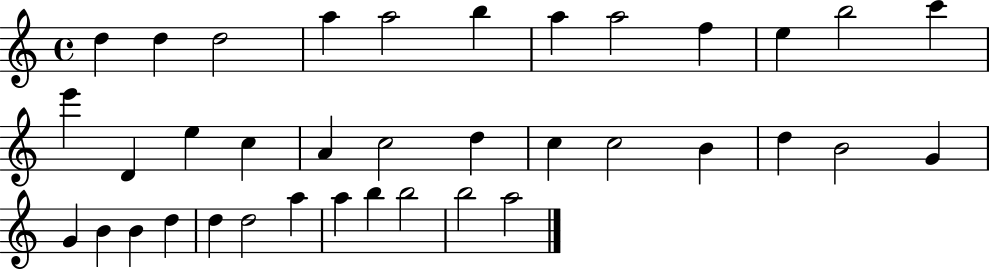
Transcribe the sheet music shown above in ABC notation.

X:1
T:
M:C
L:1/8
K:C
d2 d2 d4 | a2 a4 b2 | a2 a4 f2 | e2 b4 c'2 |
e'2 D2 e2 c2 | A2 c4 d2 | c2 c4 B2 | d2 B4 G2 |
G2 B2 B2 d2 | d2 d4 a2 | a2 b2 b4 | b4 a4 |]